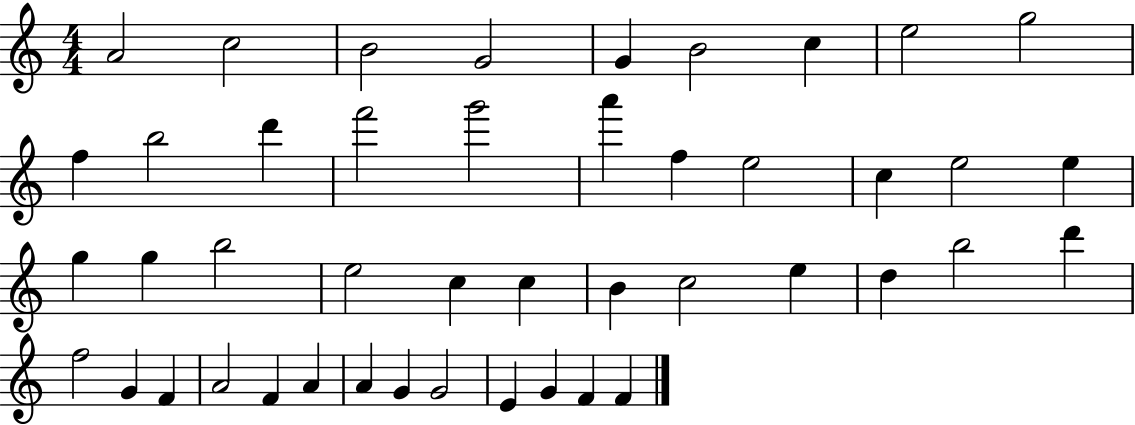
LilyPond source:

{
  \clef treble
  \numericTimeSignature
  \time 4/4
  \key c \major
  a'2 c''2 | b'2 g'2 | g'4 b'2 c''4 | e''2 g''2 | \break f''4 b''2 d'''4 | f'''2 g'''2 | a'''4 f''4 e''2 | c''4 e''2 e''4 | \break g''4 g''4 b''2 | e''2 c''4 c''4 | b'4 c''2 e''4 | d''4 b''2 d'''4 | \break f''2 g'4 f'4 | a'2 f'4 a'4 | a'4 g'4 g'2 | e'4 g'4 f'4 f'4 | \break \bar "|."
}